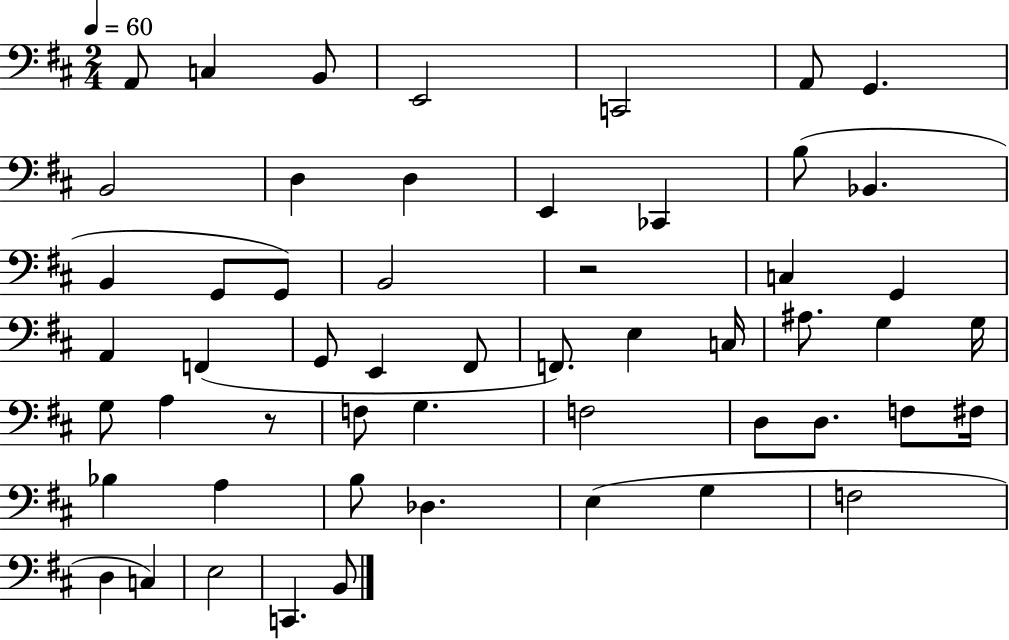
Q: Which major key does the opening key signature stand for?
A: D major